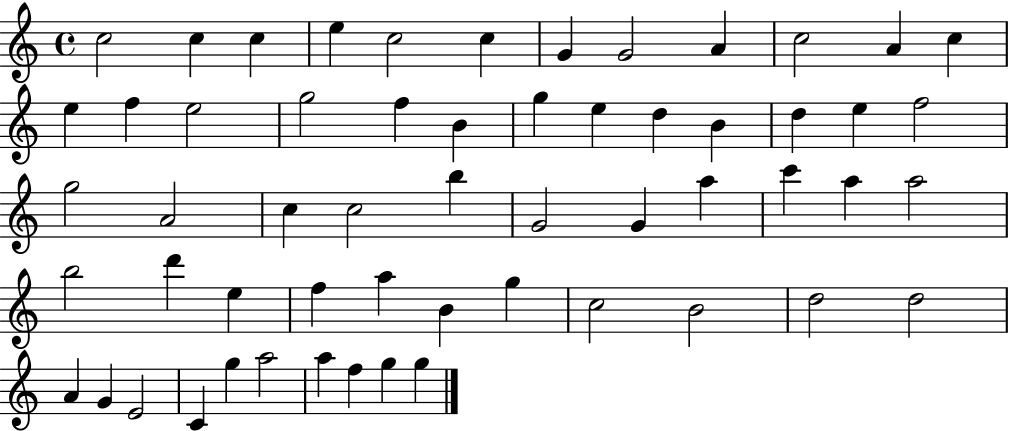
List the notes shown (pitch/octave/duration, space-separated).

C5/h C5/q C5/q E5/q C5/h C5/q G4/q G4/h A4/q C5/h A4/q C5/q E5/q F5/q E5/h G5/h F5/q B4/q G5/q E5/q D5/q B4/q D5/q E5/q F5/h G5/h A4/h C5/q C5/h B5/q G4/h G4/q A5/q C6/q A5/q A5/h B5/h D6/q E5/q F5/q A5/q B4/q G5/q C5/h B4/h D5/h D5/h A4/q G4/q E4/h C4/q G5/q A5/h A5/q F5/q G5/q G5/q